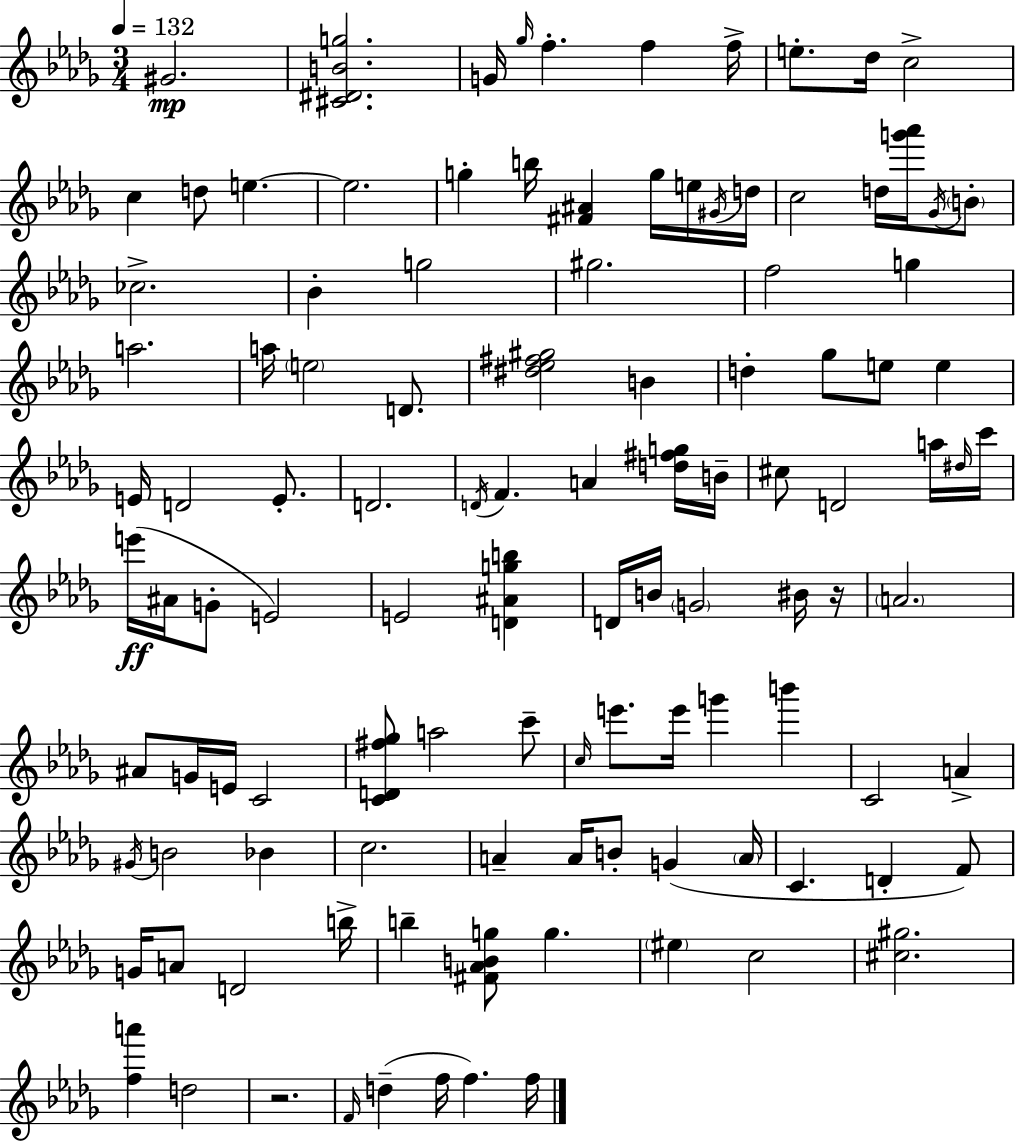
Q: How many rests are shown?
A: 2